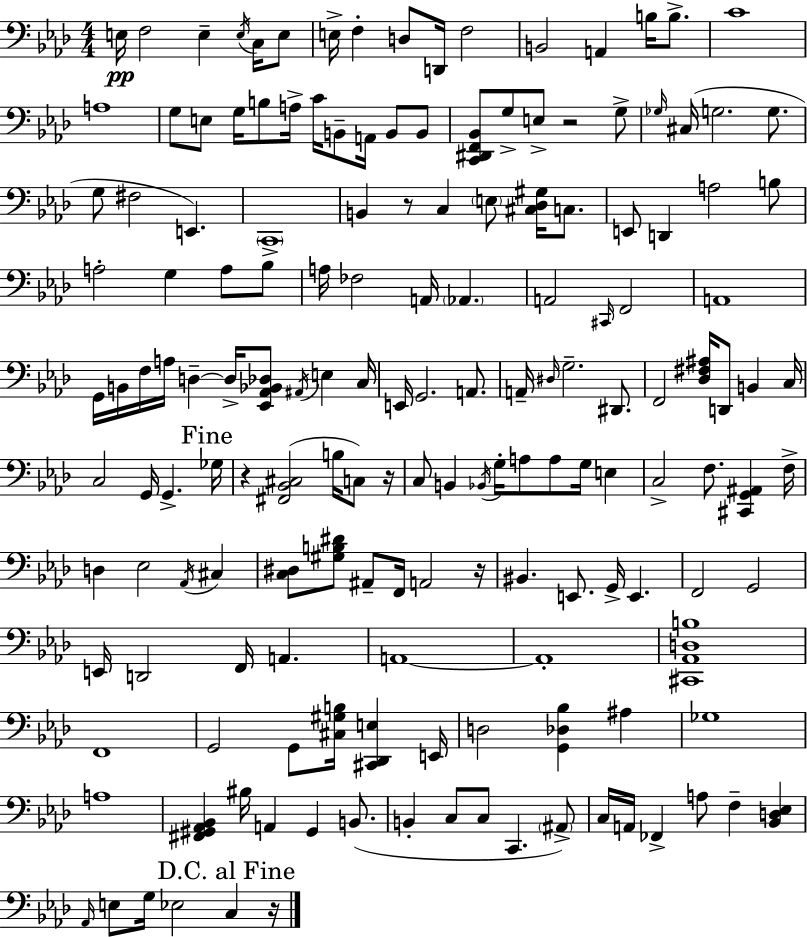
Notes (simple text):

E3/s F3/h E3/q {E3/s} C3/s E3/e E3/s F3/q D3/e D2/s F3/h B2/h A2/q B3/s B3/e. C4/w A3/w G3/e E3/e G3/s B3/e A3/s C4/s B2/e A2/s B2/e B2/e [C2,D#2,F2,Bb2]/e G3/e E3/e R/h G3/e {Gb3/s} C#3/s G3/h. G3/e. G3/e F#3/h E2/q. C2/w B2/q R/e C3/q E3/e [C#3,Db3,G#3]/s C3/e. E2/e D2/q A3/h B3/e A3/h G3/q A3/e Bb3/e A3/s Fb3/h A2/s Ab2/q. A2/h {C#2/s} F2/h A2/w G2/s B2/s F3/s A3/s D3/q D3/s [Eb2,Ab2,Bb2,Db3]/e {A#2/s} E3/q C3/s E2/s G2/h. A2/e. A2/s {D#3/s} G3/h. D#2/e. F2/h [Db3,F#3,A#3]/s D2/e B2/q C3/s C3/h G2/s G2/q. Gb3/s R/q [F#2,Bb2,C#3]/h B3/s C3/e R/s C3/e B2/q {Bb2/s} G3/s A3/e A3/e G3/s E3/q C3/h F3/e. [C#2,G2,A#2]/q F3/s D3/q Eb3/h {Ab2/s} C#3/q [C3,D#3]/e [G#3,B3,D#4]/e A#2/e F2/s A2/h R/s B#2/q. E2/e. G2/s E2/q. F2/h G2/h E2/s D2/h F2/s A2/q. A2/w A2/w [C#2,Ab2,D3,B3]/w F2/w G2/h G2/e [C#3,G#3,B3]/s [C#2,Db2,E3]/q E2/s D3/h [G2,Db3,Bb3]/q A#3/q Gb3/w A3/w [F#2,G#2,Ab2,Bb2]/q B#3/s A2/q G#2/q B2/e. B2/q C3/e C3/e C2/q. A#2/e C3/s A2/s Fb2/q A3/e F3/q [Bb2,D3,Eb3]/q {Ab2/s} E3/e G3/s Eb3/h C3/q R/s